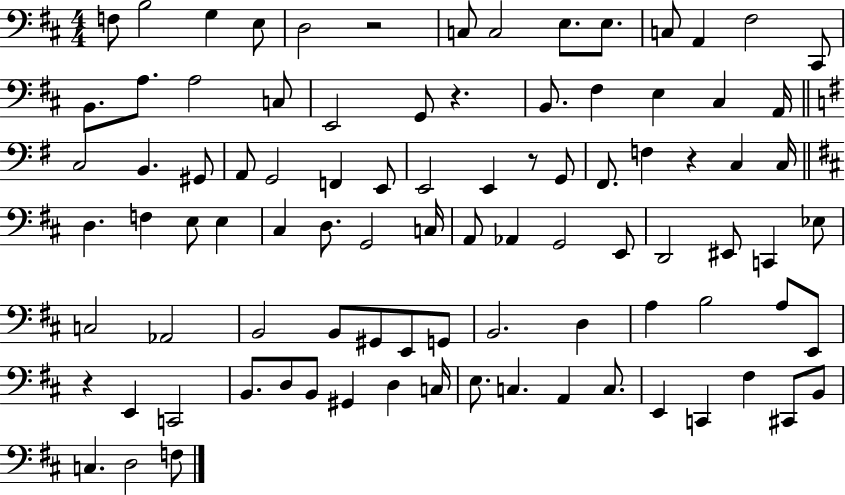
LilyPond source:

{
  \clef bass
  \numericTimeSignature
  \time 4/4
  \key d \major
  f8 b2 g4 e8 | d2 r2 | c8 c2 e8. e8. | c8 a,4 fis2 cis,8 | \break b,8. a8. a2 c8 | e,2 g,8 r4. | b,8. fis4 e4 cis4 a,16 | \bar "||" \break \key g \major c2 b,4. gis,8 | a,8 g,2 f,4 e,8 | e,2 e,4 r8 g,8 | fis,8. f4 r4 c4 c16 | \break \bar "||" \break \key d \major d4. f4 e8 e4 | cis4 d8. g,2 c16 | a,8 aes,4 g,2 e,8 | d,2 eis,8 c,4 ees8 | \break c2 aes,2 | b,2 b,8 gis,8 e,8 g,8 | b,2. d4 | a4 b2 a8 e,8 | \break r4 e,4 c,2 | b,8. d8 b,8 gis,4 d4 c16 | e8. c4. a,4 c8. | e,4 c,4 fis4 cis,8 b,8 | \break c4. d2 f8 | \bar "|."
}